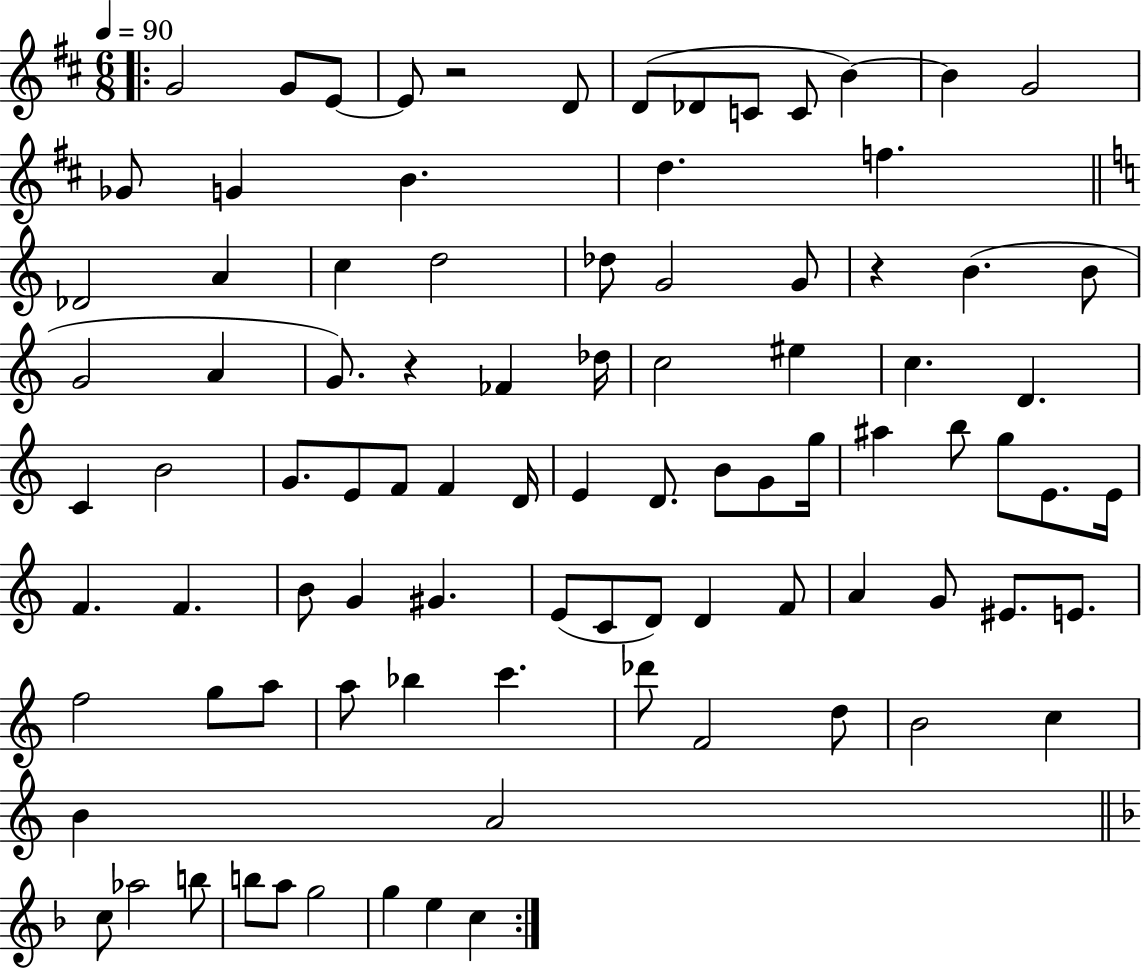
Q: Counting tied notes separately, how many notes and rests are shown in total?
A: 91